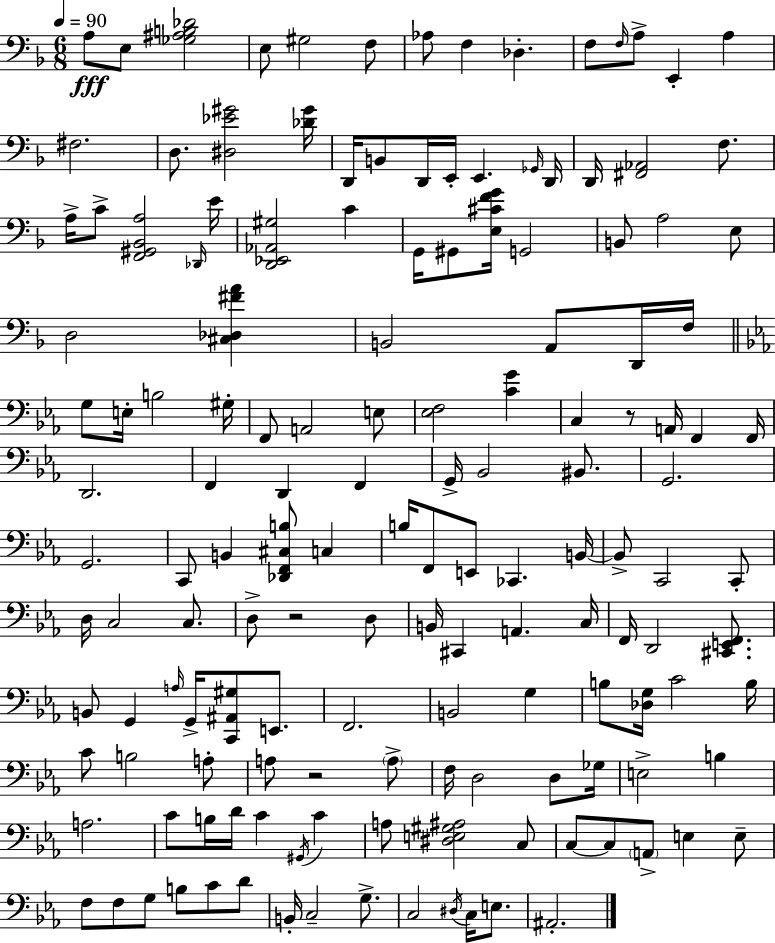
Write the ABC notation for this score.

X:1
T:
M:6/8
L:1/8
Q:1/4=90
K:Dm clef=bass
!fff!A, E, [_G,^A,=B,_D]4 | E, ^G,4 F, | _A, F,2 ._D,3 | F, {F,/2} !accent!A, .E,,2 A,2 |
^F,6 | D,3/2 [^D,_E^G]4 [_D^G]/2 | D,,/2 =B,, D,,/2 .E,,/2 E,,3 {_G,,/2} D,,/2 | D,,/2 [^F,,_A,,]4 =F,3/2 |
!accent!A,/2 !accent!C [F,,^G,,B,,A,]4 {_D,,/2} E/2 | [D,,_E,,_A,,^G,]4 C2 | G,,/2 ^G,, [E,^CF=G]/2 =G,,4 | =B,, A,4 E, |
D,4 [^C,_D,^FA]2 | =B,,4 A,, D,,/2 F,/2 ||
K:Eb clef=bass
G, .=E,/2 =B,4 .^G,/2 | F,, =A,,4 =E, | [E,F,]4 [CG]2 | C,2 z =A,,/2 F,,2 F,,/2 |
D,,6 | F,,2 D,,2 F,,2 | !accent!G,,/2 B,,4 ^B,,3/2 | G,,6 |
G,,6 | C,, =B,,2 [_D,,F,,^C,=B,] =C,2 | =B,/2 F,, =E,, _C,,3 =B,,/2- | !accent!=B,, C,,4 .C,, |
D,/2 C,4 C,3/2 | !accent!D, z4 D, | =B,,/2 ^C,,2 =A,,3 =C,/2 | F,,/2 D,,4 [^C,,=E,,F,,]3/2 |
=B,, G,,2 {=A,/2} !accent!G,,/2 [C,,^A,,^G,] =E,,3/2 | F,,6 | =B,,4 G,2 | =B, [_D,G,]/2 C4 =B,/2 |
C =B,4 .=A, | =A, z4 !accent!=A, | F,/2 D,4 D, _G,/2 | !accent!=E,4 =B,2 |
=A,6 | C =B,/2 D/2 C2 {/^G,,/2} C2 | =A, [^D,=E,^G,^A,]4 C, | C,- C, !accent!=A,, =E,2 !tenuto!=E, |
F, F, G, =B, C D | .=B,,/2 !tenuto!C,4 !accent!G,3/2 | C,4 {/^D,/2} C,/2 =E,3/2 | .^A,,6 |]